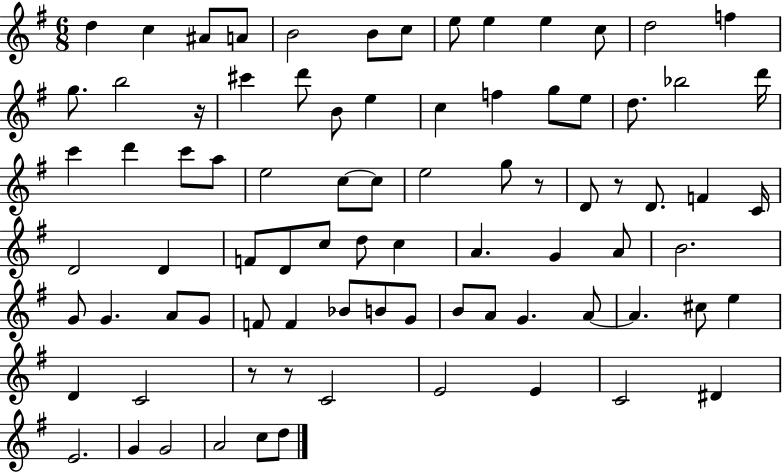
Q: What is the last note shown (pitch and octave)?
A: D5